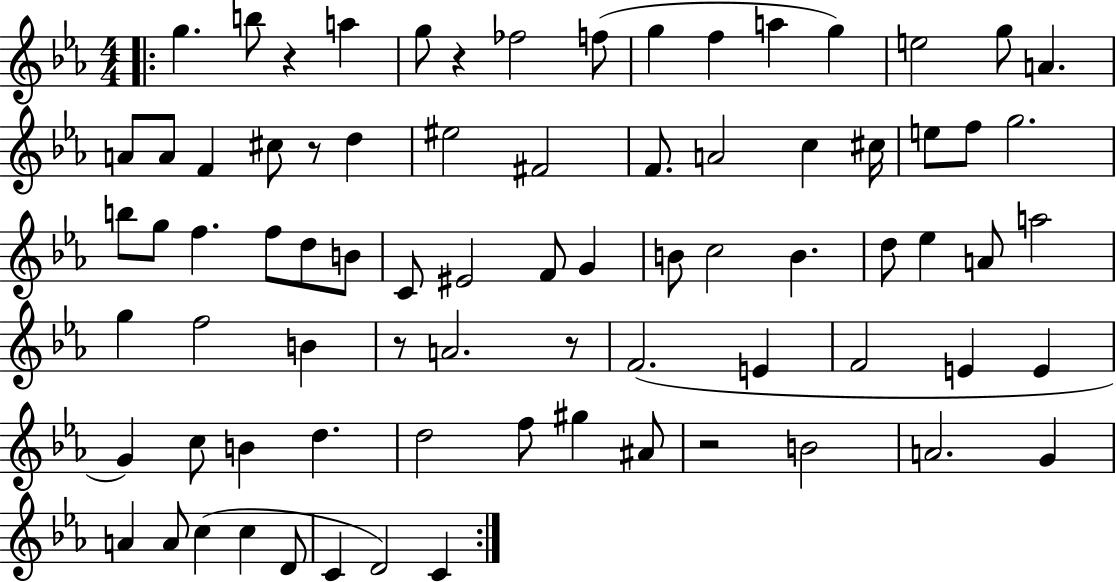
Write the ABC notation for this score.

X:1
T:
M:4/4
L:1/8
K:Eb
|: g3 =b z2 =a2 | g z2 _f4 (=f | g2 f2 =a2 g2) | =e4 g =A3 |
=A =A F2 ^c z d2 | ^e4 ^F4 | F3/2 =A4 c2 ^c/2 | =e f g6 |
=b g f3 f d =B | C ^E4 F G2 | =B c4 =B3 | d e2 =A =a4 |
g2 f4 =B2 | z =A6 z | (F6 =E2 | F4 =E2 =E2 |
G2) c =B2 d3 | d4 f ^g2 ^A | z4 =B4 | =A6 G2 |
=A2 =A (c2 c2 D | C2 D4) C2 :|